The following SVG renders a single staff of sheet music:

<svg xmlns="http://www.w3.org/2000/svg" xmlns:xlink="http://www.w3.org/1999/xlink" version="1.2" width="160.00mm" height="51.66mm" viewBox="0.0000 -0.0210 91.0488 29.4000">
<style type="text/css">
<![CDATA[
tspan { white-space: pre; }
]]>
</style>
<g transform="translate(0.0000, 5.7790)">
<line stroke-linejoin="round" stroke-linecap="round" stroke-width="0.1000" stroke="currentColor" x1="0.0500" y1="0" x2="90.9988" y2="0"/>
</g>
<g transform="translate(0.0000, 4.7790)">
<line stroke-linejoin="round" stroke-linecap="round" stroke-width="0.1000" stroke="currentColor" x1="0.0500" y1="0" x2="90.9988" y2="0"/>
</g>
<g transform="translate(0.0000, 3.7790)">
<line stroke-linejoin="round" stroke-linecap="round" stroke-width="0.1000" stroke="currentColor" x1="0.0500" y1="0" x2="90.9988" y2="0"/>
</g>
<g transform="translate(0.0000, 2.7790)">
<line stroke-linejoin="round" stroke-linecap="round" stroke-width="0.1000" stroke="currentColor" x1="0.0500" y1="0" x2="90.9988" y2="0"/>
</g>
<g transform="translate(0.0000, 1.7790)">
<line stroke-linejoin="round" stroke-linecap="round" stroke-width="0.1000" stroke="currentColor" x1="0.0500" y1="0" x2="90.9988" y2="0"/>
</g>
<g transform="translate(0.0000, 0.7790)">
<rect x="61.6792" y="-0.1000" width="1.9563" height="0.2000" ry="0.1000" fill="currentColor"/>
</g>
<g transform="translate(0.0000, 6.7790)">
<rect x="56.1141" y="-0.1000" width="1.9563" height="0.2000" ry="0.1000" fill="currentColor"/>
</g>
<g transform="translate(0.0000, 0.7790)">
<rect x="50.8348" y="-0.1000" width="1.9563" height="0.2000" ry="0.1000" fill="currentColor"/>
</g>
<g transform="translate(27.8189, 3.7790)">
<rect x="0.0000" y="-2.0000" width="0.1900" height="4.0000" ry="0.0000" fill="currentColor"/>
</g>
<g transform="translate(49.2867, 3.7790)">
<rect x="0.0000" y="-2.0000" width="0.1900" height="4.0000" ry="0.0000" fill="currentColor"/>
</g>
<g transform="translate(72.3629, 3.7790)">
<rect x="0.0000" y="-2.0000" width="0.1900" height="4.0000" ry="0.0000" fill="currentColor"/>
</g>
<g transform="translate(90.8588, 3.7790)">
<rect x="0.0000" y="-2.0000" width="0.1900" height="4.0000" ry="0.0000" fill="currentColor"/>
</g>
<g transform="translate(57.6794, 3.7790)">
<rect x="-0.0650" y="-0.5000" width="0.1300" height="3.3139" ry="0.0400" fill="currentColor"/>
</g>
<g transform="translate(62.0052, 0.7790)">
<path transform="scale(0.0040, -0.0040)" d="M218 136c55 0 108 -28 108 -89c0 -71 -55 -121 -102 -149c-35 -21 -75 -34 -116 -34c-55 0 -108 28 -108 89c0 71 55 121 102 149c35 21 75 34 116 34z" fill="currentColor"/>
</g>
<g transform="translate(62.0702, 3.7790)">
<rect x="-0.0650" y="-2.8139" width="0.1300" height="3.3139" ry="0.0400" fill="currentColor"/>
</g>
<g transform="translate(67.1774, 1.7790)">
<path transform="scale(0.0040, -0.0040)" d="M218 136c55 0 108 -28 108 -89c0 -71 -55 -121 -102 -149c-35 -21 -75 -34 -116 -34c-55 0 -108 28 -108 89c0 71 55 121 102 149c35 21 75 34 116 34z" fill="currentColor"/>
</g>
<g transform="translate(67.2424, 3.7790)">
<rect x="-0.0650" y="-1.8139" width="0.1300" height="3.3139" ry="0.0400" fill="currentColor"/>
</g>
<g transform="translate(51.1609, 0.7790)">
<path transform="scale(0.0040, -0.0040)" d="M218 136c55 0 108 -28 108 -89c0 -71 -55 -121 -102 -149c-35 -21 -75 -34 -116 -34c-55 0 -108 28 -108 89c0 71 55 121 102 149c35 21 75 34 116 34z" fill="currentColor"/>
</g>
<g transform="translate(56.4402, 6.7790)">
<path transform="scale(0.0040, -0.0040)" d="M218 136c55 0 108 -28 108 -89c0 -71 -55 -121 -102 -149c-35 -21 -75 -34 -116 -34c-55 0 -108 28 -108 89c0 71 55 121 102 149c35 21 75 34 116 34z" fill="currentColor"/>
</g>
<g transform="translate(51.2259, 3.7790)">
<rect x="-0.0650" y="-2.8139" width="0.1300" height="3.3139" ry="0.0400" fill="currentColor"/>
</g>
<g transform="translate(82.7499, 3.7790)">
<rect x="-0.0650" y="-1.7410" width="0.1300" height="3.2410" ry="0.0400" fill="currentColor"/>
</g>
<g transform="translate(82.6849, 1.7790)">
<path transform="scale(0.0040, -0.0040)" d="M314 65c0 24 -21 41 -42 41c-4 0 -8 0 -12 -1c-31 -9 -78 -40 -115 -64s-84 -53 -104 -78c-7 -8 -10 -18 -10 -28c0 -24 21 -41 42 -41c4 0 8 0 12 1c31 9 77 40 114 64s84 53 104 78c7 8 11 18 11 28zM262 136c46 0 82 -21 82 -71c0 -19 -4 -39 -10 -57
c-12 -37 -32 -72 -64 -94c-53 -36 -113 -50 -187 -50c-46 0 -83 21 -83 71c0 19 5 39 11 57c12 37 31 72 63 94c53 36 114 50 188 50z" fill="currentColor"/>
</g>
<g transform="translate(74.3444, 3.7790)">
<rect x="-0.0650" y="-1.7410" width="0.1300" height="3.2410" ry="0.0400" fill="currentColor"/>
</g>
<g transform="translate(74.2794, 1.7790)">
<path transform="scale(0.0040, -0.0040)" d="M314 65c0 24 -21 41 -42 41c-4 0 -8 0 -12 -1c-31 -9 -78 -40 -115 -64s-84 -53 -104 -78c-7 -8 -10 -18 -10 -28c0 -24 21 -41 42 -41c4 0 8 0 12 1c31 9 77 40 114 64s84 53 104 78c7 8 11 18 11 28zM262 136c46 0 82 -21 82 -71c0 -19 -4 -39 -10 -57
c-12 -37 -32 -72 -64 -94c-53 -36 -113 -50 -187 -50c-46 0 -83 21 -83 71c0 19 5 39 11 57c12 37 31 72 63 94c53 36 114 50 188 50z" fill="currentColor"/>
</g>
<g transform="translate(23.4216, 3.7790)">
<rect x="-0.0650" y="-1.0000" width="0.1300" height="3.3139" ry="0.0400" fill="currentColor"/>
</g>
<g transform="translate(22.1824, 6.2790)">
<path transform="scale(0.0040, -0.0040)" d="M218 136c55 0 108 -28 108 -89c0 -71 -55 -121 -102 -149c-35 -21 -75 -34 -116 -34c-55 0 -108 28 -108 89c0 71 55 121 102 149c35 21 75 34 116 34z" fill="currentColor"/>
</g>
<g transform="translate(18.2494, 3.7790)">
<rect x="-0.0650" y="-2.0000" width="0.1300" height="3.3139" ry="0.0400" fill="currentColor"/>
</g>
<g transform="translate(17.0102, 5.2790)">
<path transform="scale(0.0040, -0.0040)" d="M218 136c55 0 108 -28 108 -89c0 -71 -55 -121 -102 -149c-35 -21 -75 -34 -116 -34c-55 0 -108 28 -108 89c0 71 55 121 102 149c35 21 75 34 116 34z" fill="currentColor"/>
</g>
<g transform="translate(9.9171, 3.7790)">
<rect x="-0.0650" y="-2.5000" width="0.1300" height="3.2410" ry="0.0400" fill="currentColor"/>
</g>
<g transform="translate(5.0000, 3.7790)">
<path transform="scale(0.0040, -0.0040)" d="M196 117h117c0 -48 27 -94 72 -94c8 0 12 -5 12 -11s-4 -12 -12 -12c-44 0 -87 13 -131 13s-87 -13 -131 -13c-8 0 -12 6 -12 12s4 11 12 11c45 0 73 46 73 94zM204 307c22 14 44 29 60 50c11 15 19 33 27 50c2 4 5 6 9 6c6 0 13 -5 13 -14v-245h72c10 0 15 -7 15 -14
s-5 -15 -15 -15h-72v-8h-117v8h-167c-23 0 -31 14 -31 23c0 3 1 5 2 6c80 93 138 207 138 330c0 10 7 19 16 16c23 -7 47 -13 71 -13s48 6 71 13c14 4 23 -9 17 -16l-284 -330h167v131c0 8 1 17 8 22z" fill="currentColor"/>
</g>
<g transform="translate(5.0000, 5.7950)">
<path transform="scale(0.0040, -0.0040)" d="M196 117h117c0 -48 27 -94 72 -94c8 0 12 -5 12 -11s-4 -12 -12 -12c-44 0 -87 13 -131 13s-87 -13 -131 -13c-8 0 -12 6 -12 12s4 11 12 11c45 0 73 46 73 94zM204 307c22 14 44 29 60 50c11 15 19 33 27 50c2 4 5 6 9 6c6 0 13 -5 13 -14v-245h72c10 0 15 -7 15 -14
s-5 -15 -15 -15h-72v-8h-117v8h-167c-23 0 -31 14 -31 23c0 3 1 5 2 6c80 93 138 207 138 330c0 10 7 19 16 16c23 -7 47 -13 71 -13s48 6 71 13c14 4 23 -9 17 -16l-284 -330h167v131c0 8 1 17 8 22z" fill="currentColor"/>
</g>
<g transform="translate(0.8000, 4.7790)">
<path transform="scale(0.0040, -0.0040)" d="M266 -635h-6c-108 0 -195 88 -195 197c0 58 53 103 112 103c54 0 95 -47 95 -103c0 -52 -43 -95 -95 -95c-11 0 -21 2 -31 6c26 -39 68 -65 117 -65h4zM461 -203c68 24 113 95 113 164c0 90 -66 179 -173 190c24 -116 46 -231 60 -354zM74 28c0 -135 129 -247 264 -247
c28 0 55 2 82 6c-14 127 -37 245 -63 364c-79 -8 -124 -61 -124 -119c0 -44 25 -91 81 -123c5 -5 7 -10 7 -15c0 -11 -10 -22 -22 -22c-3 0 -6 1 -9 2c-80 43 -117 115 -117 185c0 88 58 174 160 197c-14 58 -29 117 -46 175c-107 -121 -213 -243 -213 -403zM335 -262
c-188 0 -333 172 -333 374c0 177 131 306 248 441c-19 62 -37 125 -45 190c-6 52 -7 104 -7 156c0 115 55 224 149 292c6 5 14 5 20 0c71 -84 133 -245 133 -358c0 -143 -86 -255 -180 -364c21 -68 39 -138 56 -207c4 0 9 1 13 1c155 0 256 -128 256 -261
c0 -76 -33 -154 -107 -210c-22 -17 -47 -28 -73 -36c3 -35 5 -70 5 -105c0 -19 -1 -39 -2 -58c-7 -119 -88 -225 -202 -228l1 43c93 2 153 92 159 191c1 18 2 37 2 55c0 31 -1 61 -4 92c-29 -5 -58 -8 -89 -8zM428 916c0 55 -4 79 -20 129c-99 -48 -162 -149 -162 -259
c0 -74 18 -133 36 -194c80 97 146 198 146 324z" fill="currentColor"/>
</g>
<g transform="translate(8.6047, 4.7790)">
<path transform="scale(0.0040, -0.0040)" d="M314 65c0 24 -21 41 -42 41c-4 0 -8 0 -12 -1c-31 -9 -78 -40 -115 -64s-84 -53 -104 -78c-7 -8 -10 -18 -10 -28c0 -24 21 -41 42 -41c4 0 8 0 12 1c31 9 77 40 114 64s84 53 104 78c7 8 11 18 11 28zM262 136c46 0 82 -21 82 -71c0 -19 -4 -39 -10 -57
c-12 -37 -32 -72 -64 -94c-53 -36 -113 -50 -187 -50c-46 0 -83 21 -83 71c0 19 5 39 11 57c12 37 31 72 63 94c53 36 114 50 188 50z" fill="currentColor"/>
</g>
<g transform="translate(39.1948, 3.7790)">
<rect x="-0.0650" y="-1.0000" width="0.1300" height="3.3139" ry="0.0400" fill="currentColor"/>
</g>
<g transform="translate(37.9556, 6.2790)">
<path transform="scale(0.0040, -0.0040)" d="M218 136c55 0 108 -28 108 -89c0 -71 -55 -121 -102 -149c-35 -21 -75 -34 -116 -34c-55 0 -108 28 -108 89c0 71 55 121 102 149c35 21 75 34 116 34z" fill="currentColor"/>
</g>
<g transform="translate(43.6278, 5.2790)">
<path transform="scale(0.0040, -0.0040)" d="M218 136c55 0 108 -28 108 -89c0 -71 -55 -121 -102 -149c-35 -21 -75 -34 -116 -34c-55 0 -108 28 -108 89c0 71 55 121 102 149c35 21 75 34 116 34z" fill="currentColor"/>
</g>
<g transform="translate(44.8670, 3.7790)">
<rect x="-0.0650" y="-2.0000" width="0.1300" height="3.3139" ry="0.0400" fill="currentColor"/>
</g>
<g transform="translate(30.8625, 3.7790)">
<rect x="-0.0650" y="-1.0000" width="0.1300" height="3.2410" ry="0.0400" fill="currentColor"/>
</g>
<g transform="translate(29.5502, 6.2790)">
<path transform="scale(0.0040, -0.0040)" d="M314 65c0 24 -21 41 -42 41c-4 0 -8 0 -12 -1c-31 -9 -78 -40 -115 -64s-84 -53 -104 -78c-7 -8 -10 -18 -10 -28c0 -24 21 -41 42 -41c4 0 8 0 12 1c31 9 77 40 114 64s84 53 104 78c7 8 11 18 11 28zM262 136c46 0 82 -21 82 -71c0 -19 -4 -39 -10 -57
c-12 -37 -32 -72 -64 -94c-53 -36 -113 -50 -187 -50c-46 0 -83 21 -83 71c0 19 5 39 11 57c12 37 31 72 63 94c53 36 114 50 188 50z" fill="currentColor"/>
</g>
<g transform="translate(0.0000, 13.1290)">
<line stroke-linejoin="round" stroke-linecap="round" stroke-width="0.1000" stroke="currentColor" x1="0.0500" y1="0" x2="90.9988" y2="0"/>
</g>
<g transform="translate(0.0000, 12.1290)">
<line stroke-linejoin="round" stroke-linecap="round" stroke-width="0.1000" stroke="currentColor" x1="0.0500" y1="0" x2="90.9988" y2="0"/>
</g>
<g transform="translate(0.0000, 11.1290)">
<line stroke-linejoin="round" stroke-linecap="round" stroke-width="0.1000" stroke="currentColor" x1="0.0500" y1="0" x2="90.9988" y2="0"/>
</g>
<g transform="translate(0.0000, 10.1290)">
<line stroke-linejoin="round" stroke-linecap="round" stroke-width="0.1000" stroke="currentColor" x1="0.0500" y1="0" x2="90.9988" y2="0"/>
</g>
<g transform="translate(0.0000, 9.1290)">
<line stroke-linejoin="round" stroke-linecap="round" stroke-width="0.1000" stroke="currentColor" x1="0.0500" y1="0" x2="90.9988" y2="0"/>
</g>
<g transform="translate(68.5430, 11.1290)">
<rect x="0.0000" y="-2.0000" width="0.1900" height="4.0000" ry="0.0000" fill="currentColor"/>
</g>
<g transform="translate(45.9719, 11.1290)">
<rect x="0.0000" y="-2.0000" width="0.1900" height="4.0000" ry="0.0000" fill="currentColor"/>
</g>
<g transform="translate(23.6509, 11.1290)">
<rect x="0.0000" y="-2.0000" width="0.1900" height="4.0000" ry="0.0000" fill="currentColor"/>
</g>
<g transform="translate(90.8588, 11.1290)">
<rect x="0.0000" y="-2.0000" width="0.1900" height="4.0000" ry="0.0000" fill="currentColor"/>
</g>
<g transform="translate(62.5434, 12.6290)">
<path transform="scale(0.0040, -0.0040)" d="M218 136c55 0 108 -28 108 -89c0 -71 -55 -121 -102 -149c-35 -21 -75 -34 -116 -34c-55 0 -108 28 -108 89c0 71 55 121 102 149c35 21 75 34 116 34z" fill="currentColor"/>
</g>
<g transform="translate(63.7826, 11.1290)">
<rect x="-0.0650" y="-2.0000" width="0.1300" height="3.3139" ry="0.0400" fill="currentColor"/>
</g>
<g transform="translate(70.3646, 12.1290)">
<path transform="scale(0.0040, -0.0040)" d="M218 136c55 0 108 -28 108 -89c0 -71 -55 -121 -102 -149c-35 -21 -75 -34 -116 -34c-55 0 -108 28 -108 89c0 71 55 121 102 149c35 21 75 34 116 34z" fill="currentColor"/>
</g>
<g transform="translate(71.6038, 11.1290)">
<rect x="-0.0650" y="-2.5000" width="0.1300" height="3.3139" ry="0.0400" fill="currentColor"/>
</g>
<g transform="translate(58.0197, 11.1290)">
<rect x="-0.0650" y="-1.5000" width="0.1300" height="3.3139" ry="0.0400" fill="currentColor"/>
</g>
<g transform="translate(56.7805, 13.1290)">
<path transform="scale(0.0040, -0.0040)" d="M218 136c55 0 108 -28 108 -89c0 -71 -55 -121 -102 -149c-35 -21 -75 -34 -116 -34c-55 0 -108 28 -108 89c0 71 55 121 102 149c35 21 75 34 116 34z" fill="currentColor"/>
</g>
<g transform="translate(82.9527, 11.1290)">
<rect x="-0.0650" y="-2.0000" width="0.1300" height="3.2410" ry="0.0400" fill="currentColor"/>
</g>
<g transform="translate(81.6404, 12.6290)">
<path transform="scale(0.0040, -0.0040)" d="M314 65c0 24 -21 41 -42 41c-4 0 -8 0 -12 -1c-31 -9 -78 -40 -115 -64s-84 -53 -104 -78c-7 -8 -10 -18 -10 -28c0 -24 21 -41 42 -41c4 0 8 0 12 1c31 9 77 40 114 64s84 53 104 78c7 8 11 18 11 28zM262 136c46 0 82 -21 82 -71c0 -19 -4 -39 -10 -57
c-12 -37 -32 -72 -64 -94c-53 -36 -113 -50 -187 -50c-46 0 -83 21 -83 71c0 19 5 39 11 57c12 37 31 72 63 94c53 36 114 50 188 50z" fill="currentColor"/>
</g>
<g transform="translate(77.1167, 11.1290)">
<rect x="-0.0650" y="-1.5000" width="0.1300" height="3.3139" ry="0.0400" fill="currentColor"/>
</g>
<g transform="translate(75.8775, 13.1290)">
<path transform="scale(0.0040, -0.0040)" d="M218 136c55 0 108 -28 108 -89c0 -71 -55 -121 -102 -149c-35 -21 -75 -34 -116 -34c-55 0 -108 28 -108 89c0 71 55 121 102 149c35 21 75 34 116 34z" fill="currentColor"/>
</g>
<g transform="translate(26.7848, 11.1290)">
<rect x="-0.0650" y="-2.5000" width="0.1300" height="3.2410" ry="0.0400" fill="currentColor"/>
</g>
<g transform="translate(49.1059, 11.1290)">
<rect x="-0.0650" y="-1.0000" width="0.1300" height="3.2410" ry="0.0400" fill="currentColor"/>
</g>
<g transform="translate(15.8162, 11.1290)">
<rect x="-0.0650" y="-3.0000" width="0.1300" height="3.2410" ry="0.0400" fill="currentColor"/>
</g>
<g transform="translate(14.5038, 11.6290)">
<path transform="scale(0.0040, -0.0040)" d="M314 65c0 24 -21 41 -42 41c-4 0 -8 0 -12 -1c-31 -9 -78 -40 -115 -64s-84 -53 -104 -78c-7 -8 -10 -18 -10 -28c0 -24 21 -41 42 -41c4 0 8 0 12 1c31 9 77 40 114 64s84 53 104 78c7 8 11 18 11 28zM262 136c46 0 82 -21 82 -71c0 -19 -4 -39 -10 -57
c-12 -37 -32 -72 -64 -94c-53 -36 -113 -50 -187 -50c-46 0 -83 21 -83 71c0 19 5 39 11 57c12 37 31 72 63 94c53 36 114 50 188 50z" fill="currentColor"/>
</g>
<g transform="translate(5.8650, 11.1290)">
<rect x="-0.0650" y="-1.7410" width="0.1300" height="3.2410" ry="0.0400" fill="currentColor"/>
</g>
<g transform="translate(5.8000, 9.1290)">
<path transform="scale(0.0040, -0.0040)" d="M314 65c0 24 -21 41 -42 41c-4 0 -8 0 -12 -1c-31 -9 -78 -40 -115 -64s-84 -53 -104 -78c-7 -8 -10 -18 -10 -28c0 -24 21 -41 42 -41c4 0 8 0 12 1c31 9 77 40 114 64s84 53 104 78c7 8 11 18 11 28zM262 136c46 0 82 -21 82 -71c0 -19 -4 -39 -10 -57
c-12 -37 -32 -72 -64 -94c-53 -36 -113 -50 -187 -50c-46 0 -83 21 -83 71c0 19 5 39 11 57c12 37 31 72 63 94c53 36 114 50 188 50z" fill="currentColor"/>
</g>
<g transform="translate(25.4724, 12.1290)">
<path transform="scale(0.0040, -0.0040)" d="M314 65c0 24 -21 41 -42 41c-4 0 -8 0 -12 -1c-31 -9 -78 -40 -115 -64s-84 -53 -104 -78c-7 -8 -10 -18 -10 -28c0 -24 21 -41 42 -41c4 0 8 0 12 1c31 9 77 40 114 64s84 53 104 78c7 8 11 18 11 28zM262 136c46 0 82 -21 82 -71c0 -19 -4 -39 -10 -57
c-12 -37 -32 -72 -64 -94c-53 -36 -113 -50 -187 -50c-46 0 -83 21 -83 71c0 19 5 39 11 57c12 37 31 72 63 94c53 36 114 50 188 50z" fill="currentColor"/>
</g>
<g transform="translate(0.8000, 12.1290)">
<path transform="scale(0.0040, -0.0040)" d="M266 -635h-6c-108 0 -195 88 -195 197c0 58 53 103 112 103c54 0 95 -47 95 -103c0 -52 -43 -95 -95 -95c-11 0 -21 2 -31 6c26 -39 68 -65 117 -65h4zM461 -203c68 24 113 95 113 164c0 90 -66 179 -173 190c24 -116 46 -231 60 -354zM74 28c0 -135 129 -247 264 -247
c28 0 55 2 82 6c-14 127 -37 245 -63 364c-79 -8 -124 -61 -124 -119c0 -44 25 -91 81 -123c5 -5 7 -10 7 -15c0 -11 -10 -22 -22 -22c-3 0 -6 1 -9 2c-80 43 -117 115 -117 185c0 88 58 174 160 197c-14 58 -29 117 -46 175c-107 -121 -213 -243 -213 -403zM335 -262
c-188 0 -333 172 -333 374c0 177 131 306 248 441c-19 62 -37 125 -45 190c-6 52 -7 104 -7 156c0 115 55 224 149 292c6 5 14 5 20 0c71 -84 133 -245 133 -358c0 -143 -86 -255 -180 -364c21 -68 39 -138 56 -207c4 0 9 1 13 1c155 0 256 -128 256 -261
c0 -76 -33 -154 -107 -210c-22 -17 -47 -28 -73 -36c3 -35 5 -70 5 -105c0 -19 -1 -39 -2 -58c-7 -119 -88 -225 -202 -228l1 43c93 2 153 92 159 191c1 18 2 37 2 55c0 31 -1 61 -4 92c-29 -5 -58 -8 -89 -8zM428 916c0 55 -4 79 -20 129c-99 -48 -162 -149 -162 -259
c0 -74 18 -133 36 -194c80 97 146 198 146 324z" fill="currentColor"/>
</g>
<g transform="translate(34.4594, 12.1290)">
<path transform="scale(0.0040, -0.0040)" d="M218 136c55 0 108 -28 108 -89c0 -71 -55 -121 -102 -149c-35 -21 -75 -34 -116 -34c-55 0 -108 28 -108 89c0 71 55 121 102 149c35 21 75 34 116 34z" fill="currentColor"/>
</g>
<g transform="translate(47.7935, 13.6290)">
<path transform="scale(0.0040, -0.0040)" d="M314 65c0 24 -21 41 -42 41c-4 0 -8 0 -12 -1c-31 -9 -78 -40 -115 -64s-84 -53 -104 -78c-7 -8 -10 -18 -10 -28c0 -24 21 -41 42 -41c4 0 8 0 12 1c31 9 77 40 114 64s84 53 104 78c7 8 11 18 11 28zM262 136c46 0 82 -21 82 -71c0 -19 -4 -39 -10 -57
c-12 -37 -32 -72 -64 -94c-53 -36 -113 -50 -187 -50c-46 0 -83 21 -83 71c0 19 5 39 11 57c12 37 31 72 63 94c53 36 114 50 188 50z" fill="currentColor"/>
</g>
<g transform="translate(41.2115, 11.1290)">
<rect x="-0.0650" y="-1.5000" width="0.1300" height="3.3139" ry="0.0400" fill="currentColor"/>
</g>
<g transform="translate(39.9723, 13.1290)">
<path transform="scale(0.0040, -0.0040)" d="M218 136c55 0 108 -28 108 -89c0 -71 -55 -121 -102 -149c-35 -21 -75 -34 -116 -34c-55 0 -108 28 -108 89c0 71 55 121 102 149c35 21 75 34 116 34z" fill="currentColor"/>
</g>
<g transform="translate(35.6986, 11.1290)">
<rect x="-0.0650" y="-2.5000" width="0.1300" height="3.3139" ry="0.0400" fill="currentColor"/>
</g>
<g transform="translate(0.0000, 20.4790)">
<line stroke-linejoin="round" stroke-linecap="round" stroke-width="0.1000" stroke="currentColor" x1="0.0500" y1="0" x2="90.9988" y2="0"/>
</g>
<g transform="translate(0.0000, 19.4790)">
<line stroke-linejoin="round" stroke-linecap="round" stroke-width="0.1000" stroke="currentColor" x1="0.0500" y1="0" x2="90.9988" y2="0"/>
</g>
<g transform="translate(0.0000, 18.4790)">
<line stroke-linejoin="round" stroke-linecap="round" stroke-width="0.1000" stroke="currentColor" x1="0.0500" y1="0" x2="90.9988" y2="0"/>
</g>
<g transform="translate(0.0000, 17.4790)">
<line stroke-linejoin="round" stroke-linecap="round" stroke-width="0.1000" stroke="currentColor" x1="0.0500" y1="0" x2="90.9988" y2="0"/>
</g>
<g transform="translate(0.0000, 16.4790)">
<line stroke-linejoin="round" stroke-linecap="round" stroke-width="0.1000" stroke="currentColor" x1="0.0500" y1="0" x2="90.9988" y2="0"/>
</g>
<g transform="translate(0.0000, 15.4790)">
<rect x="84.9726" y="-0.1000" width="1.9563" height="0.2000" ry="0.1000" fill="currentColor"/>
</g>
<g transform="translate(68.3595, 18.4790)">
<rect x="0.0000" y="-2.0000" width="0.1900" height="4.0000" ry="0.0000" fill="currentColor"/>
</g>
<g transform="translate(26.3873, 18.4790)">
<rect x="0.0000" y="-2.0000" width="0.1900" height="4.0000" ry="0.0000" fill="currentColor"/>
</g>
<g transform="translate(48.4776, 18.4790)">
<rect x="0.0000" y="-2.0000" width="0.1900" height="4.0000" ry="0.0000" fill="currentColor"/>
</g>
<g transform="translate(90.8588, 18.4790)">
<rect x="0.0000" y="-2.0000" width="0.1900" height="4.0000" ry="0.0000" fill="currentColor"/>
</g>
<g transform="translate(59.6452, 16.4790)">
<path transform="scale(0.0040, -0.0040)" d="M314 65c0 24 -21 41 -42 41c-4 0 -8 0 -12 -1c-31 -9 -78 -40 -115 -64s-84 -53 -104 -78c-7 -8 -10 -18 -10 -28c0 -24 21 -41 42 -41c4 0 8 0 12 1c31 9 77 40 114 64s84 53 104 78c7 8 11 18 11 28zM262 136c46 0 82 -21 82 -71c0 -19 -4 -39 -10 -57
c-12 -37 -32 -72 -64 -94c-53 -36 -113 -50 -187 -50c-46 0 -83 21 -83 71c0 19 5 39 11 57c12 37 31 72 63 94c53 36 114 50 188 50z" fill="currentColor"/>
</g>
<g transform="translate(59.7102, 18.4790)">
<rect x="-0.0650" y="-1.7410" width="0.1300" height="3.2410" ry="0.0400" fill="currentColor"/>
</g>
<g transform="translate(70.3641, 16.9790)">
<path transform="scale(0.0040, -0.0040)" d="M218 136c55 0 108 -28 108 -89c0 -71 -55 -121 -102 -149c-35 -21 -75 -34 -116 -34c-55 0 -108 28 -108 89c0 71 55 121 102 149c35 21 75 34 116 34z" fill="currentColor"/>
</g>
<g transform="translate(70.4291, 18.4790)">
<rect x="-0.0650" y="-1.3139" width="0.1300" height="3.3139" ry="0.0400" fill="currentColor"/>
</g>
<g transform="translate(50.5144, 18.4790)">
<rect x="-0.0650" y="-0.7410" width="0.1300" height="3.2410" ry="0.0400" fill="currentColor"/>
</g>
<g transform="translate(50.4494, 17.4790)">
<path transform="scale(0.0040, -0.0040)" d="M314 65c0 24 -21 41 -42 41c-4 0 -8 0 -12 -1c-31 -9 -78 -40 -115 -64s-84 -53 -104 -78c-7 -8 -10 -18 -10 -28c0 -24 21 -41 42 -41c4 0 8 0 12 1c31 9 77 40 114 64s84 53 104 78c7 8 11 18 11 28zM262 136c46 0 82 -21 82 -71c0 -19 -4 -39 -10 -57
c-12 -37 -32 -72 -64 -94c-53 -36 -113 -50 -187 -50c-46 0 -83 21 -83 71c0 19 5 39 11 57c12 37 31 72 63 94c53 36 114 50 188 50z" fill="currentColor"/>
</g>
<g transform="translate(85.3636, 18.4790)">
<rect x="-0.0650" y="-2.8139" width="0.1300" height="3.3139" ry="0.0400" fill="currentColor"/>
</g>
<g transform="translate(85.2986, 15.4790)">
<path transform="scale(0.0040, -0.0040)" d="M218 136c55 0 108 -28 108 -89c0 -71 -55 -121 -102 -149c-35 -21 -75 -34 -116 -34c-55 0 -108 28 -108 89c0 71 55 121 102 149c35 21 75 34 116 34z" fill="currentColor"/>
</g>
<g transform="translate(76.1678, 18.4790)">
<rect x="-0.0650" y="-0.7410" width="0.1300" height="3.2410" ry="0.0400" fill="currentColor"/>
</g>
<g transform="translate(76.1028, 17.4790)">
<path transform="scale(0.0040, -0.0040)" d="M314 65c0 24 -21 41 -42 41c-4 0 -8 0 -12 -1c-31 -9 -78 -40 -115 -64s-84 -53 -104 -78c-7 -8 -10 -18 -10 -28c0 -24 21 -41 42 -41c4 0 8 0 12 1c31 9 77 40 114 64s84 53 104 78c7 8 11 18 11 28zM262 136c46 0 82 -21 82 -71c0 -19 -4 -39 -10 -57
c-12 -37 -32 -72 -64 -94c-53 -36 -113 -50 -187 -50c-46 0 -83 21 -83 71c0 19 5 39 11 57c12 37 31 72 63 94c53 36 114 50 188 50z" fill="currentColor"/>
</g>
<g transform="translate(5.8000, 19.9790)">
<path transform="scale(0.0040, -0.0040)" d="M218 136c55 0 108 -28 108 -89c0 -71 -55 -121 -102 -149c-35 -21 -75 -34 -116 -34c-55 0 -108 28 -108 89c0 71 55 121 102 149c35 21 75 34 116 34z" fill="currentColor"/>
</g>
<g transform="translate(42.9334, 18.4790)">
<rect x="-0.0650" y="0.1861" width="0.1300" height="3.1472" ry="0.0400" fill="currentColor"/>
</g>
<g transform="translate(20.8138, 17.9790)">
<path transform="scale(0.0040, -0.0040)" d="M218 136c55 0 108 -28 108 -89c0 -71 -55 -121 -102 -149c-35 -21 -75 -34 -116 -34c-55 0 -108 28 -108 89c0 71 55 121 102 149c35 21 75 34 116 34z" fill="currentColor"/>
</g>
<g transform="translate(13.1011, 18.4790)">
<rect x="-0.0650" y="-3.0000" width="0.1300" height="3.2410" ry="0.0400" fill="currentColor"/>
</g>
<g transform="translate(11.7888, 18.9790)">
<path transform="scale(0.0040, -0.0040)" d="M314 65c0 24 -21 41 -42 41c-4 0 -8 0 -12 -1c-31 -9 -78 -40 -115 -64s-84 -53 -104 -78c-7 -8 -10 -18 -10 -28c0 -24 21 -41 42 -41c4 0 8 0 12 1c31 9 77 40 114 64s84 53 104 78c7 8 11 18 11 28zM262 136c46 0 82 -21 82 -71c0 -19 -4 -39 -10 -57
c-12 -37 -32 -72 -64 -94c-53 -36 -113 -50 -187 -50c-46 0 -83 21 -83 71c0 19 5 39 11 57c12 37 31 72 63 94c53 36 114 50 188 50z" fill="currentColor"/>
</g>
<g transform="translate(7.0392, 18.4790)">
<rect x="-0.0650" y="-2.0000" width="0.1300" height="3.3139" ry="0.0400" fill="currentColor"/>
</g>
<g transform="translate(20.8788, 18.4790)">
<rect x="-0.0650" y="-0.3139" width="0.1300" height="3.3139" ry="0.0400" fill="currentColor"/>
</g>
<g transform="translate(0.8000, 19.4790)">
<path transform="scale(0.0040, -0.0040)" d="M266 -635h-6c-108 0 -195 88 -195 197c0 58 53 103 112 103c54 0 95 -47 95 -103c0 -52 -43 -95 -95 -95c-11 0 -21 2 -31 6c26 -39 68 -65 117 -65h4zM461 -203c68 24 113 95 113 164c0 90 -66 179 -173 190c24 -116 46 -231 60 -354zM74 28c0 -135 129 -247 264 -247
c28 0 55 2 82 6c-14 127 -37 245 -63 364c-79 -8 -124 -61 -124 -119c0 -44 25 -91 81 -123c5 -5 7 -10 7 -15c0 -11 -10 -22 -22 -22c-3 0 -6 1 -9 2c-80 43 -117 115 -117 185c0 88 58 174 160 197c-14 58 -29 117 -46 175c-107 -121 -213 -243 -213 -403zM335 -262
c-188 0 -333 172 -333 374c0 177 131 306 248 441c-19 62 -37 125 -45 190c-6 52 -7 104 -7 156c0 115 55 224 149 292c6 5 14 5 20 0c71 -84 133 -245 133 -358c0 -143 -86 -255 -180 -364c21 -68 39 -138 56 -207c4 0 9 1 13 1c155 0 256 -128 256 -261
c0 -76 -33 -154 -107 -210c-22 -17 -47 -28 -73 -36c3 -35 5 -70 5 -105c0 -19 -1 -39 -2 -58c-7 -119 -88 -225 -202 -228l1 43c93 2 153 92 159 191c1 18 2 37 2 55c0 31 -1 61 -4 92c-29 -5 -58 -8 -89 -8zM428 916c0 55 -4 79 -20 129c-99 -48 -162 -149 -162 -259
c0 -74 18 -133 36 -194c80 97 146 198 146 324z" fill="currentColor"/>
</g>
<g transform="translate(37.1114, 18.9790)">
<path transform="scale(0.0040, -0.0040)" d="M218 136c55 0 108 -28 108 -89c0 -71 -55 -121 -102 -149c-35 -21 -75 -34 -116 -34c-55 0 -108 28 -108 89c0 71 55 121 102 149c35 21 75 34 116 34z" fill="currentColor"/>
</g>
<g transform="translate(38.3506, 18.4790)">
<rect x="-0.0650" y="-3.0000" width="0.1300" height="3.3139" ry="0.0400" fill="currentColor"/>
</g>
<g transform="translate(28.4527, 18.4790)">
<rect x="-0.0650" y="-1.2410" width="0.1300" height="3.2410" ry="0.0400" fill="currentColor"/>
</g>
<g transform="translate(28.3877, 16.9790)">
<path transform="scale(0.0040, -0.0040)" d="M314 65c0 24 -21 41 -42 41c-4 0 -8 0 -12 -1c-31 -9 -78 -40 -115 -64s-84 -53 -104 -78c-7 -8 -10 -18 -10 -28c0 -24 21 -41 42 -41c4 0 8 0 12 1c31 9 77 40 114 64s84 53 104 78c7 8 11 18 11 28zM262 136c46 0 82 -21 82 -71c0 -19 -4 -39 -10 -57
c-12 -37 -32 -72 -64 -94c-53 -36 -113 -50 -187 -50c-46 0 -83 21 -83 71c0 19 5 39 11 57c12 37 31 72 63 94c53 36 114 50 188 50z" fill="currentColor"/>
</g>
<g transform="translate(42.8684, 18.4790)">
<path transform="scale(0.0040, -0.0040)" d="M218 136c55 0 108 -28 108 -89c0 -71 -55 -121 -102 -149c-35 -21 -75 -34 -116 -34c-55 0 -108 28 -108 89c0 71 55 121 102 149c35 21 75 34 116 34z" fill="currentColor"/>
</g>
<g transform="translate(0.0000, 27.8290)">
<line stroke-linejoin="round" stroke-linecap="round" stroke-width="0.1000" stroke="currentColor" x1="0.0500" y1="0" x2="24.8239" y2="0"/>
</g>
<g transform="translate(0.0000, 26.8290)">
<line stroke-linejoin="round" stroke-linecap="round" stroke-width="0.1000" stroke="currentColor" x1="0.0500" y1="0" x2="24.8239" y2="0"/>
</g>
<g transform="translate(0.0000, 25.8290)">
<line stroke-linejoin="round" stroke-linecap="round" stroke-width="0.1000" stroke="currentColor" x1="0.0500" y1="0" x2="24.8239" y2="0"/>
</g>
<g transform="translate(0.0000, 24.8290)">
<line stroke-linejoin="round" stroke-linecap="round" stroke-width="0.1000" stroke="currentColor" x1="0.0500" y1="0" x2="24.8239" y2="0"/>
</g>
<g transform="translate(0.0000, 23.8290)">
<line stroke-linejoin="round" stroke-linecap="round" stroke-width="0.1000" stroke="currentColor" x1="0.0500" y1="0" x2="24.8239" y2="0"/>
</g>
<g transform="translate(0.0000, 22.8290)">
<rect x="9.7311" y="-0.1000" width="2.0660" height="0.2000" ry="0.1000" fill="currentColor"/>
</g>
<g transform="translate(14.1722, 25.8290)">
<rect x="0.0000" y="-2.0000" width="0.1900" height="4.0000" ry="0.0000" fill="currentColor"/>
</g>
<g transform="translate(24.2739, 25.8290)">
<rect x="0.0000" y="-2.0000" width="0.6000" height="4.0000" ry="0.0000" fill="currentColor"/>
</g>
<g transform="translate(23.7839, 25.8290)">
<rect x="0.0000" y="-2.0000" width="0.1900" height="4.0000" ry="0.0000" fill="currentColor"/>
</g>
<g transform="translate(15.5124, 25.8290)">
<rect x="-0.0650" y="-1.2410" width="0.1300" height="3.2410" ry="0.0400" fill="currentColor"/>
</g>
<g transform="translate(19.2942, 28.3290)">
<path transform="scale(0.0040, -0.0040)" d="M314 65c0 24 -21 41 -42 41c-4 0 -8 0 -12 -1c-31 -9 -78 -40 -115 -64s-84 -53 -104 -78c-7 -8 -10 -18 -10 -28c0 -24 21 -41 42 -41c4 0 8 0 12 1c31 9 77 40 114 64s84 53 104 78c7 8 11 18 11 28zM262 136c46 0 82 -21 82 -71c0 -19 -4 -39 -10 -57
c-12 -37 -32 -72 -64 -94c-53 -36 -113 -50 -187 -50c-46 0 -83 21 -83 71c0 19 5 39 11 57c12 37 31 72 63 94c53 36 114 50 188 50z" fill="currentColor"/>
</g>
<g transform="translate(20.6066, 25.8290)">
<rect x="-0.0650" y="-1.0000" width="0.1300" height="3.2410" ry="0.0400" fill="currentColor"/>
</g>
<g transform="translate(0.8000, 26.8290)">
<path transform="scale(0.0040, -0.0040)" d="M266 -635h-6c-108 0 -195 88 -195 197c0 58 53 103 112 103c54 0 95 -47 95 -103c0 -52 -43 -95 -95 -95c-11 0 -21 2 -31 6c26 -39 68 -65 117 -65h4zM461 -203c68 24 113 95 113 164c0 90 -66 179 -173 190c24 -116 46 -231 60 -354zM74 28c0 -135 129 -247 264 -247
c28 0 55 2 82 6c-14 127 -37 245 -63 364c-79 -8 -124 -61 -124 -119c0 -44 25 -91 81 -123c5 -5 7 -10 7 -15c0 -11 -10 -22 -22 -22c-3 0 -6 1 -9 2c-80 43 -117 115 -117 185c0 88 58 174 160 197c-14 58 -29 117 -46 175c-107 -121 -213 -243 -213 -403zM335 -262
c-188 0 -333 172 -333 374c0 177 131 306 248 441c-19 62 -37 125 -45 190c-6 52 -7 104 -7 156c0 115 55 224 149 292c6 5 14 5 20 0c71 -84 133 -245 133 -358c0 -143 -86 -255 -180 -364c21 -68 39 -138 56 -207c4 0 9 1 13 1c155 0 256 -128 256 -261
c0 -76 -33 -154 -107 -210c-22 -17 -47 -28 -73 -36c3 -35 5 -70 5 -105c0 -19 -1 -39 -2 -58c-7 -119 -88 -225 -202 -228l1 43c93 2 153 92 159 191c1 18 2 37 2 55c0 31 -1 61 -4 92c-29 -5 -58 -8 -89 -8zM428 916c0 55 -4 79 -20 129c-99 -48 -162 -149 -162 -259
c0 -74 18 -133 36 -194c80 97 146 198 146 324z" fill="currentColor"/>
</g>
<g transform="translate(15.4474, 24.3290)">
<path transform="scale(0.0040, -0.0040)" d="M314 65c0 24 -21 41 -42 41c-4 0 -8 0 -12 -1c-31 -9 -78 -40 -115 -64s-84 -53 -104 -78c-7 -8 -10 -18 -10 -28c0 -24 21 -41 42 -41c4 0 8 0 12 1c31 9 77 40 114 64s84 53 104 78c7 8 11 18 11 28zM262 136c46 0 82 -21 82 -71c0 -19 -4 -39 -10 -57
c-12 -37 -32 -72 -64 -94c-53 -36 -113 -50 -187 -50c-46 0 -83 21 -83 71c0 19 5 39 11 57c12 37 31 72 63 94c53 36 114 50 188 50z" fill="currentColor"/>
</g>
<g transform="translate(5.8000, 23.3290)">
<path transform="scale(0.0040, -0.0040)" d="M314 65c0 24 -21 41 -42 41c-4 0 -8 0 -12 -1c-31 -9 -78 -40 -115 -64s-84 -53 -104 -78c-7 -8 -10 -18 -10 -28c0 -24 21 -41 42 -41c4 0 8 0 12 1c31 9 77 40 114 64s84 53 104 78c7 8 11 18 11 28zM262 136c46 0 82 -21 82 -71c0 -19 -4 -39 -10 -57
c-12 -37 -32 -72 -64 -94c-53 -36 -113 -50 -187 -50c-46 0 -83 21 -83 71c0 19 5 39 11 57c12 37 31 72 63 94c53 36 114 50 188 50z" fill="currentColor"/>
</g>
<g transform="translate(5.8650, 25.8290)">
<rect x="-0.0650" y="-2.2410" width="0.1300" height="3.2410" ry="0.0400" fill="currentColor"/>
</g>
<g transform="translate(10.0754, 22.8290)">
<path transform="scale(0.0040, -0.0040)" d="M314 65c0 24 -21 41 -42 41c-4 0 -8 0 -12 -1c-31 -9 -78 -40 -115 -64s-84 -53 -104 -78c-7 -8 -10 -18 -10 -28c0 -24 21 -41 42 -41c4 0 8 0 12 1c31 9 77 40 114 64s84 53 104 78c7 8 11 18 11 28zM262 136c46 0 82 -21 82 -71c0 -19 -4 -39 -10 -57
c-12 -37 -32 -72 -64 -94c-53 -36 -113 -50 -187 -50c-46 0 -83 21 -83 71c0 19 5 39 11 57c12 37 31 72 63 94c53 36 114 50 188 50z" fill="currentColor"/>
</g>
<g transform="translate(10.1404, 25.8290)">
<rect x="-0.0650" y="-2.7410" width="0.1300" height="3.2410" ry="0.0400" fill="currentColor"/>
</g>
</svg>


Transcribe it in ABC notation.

X:1
T:
M:4/4
L:1/8
K:C
G4 F2 D2 | D4 D2 F2 | a2 C2 a2 f2 | f4 f4 |
f4 A4 | G4 G2 E2 | D4 E2 F2 | G2 E2 F4 |
F2 A4 c2 | e4 A2 B2 | d4 f4 | e2 d4 a2 |
g4 a4 | e4 D4 |]